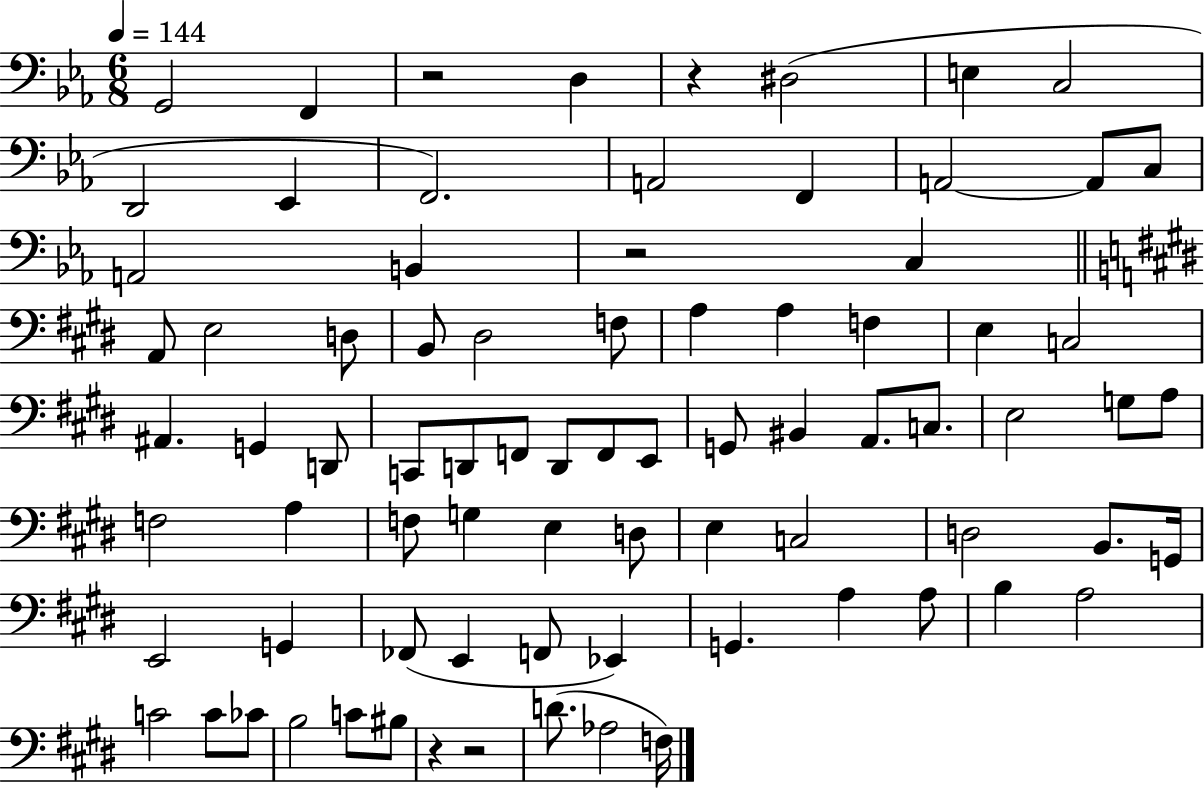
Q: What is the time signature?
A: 6/8